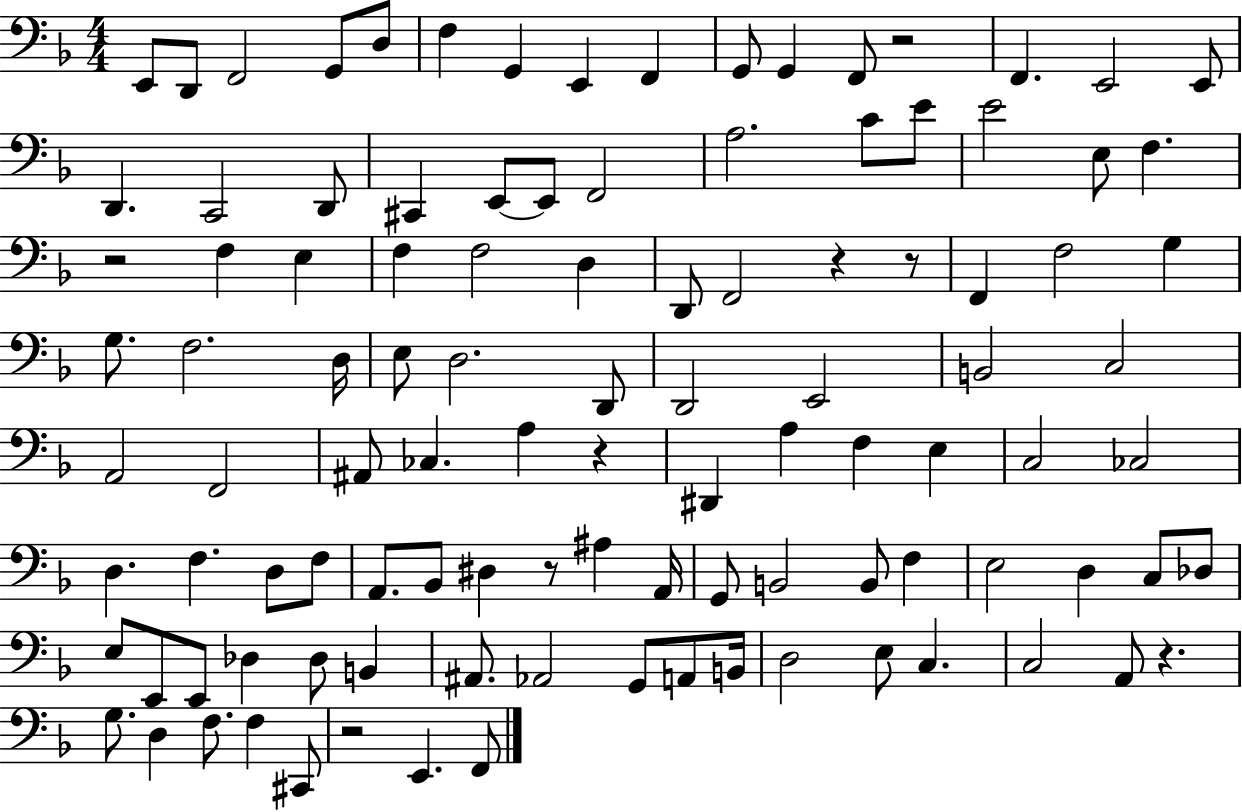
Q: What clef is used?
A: bass